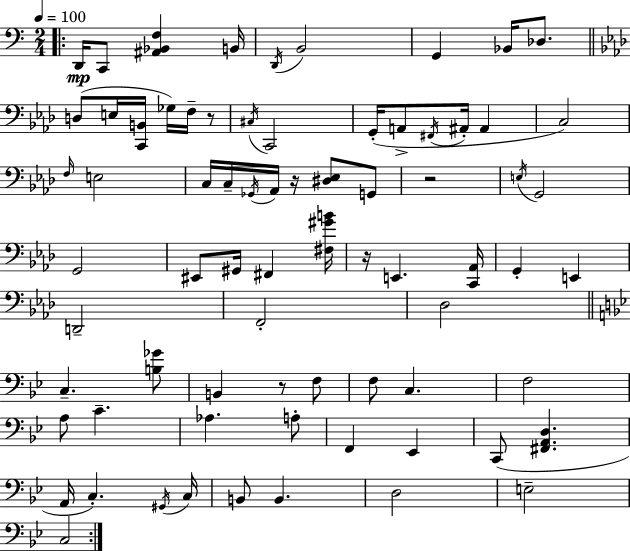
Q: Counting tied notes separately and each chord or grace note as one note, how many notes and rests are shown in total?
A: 73